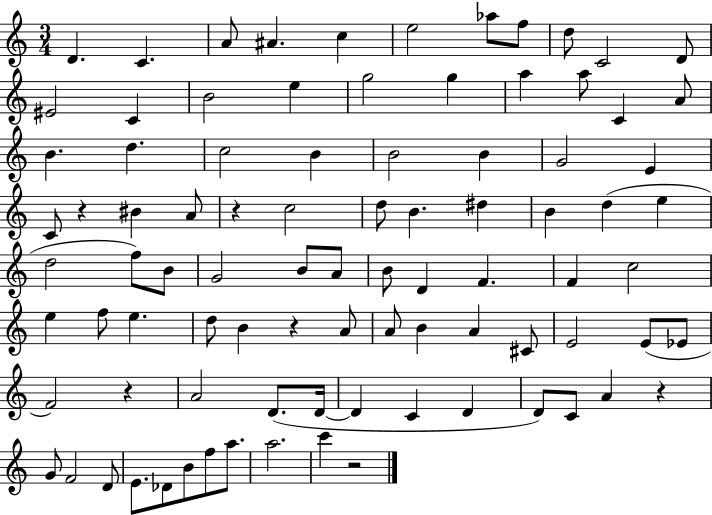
D4/q. C4/q. A4/e A#4/q. C5/q E5/h Ab5/e F5/e D5/e C4/h D4/e E#4/h C4/q B4/h E5/q G5/h G5/q A5/q A5/e C4/q A4/e B4/q. D5/q. C5/h B4/q B4/h B4/q G4/h E4/q C4/e R/q B#4/q A4/e R/q C5/h D5/e B4/q. D#5/q B4/q D5/q E5/q D5/h F5/e B4/e G4/h B4/e A4/e B4/e D4/q F4/q. F4/q C5/h E5/q F5/e E5/q. D5/e B4/q R/q A4/e A4/e B4/q A4/q C#4/e E4/h E4/e Eb4/e F4/h R/q A4/h D4/e. D4/s D4/q C4/q D4/q D4/e C4/e A4/q R/q G4/e F4/h D4/e E4/e. Db4/e B4/e F5/e A5/e. A5/h. C6/q R/h